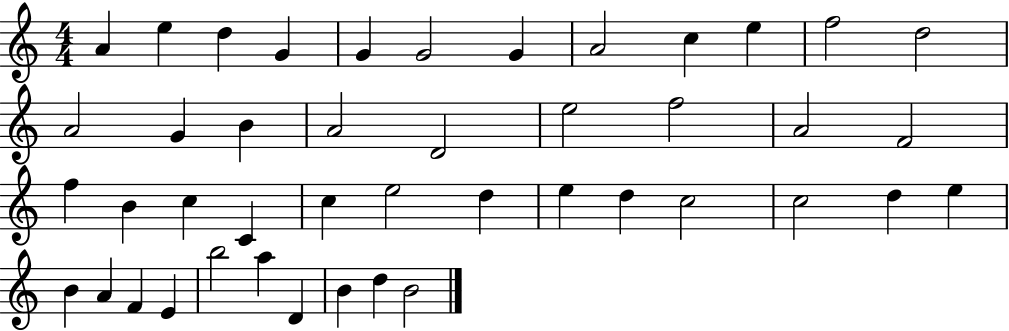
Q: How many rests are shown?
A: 0